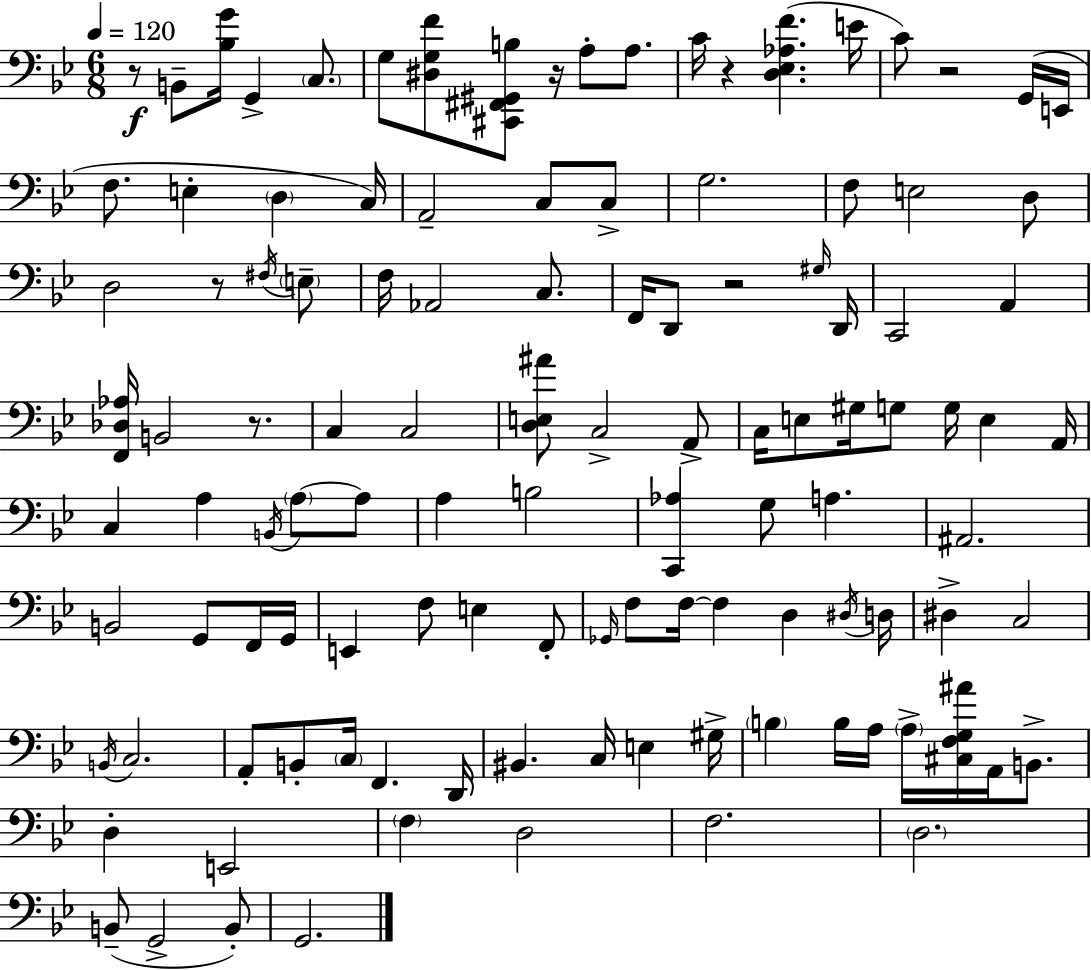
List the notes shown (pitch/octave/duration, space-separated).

R/e B2/e [Bb3,G4]/s G2/q C3/e. G3/e [D#3,G3,F4]/e [C#2,F#2,G#2,B3]/e R/s A3/e A3/e. C4/s R/q [D3,Eb3,Ab3,F4]/q. E4/s C4/e R/h G2/s E2/s F3/e. E3/q D3/q C3/s A2/h C3/e C3/e G3/h. F3/e E3/h D3/e D3/h R/e {F#3/s} E3/e F3/s Ab2/h C3/e. F2/s D2/e R/h {G#3/s} D2/s C2/h A2/q [F2,Db3,Ab3]/s B2/h R/e. C3/q C3/h [D3,E3,A#4]/e C3/h A2/e C3/s E3/e G#3/s G3/e G3/s E3/q A2/s C3/q A3/q {B2/s} A3/e A3/e A3/q B3/h [C2,Ab3]/q G3/e A3/q. A#2/h. B2/h G2/e F2/s G2/s E2/q F3/e E3/q F2/e {Gb2/s} F3/e F3/s F3/q D3/q {D#3/s} D3/s D#3/q C3/h {B2/s} C3/h. A2/e B2/e C3/s F2/q. D2/s B#2/q. C3/s E3/q G#3/s B3/q B3/s A3/s A3/s [C#3,F3,G3,A#4]/s A2/s B2/e. D3/q E2/h F3/q D3/h F3/h. D3/h. B2/e G2/h B2/e G2/h.